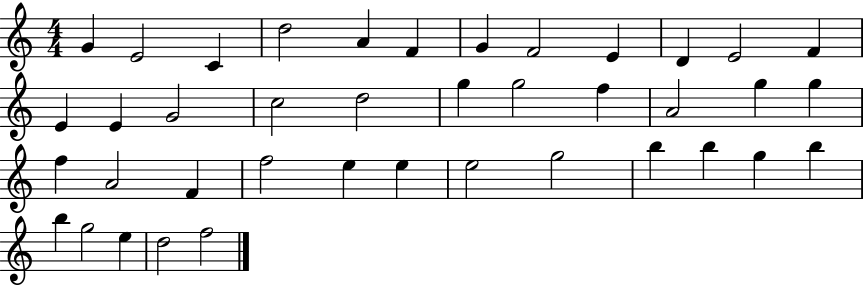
{
  \clef treble
  \numericTimeSignature
  \time 4/4
  \key c \major
  g'4 e'2 c'4 | d''2 a'4 f'4 | g'4 f'2 e'4 | d'4 e'2 f'4 | \break e'4 e'4 g'2 | c''2 d''2 | g''4 g''2 f''4 | a'2 g''4 g''4 | \break f''4 a'2 f'4 | f''2 e''4 e''4 | e''2 g''2 | b''4 b''4 g''4 b''4 | \break b''4 g''2 e''4 | d''2 f''2 | \bar "|."
}